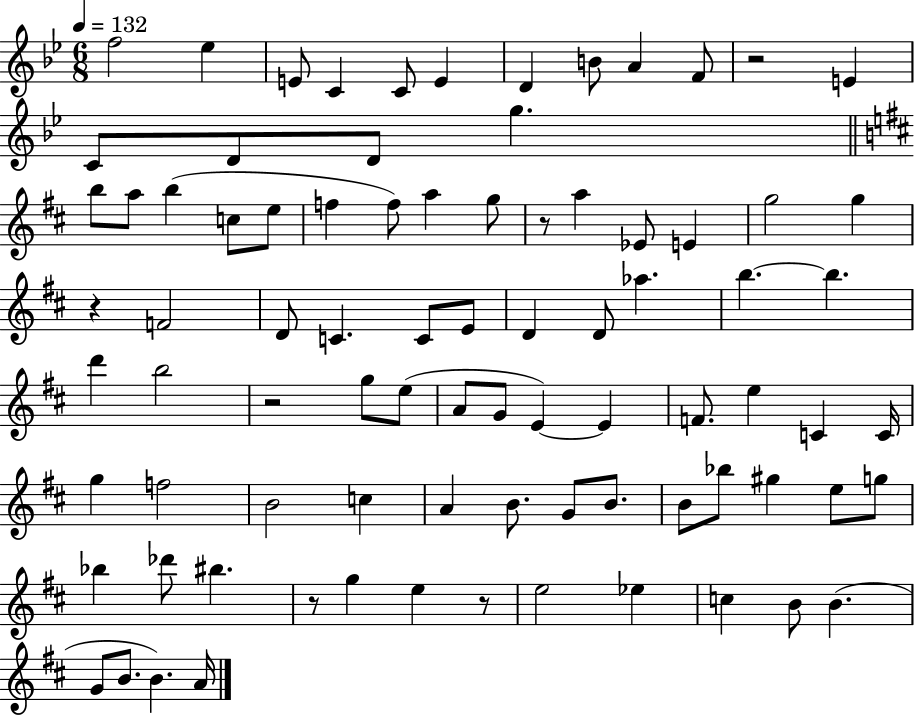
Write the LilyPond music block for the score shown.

{
  \clef treble
  \numericTimeSignature
  \time 6/8
  \key bes \major
  \tempo 4 = 132
  f''2 ees''4 | e'8 c'4 c'8 e'4 | d'4 b'8 a'4 f'8 | r2 e'4 | \break c'8 d'8 d'8 g''4. | \bar "||" \break \key d \major b''8 a''8 b''4( c''8 e''8 | f''4 f''8) a''4 g''8 | r8 a''4 ees'8 e'4 | g''2 g''4 | \break r4 f'2 | d'8 c'4. c'8 e'8 | d'4 d'8 aes''4. | b''4.~ b''4. | \break d'''4 b''2 | r2 g''8 e''8( | a'8 g'8 e'4~) e'4 | f'8. e''4 c'4 c'16 | \break g''4 f''2 | b'2 c''4 | a'4 b'8. g'8 b'8. | b'8 bes''8 gis''4 e''8 g''8 | \break bes''4 des'''8 bis''4. | r8 g''4 e''4 r8 | e''2 ees''4 | c''4 b'8 b'4.( | \break g'8 b'8. b'4.) a'16 | \bar "|."
}